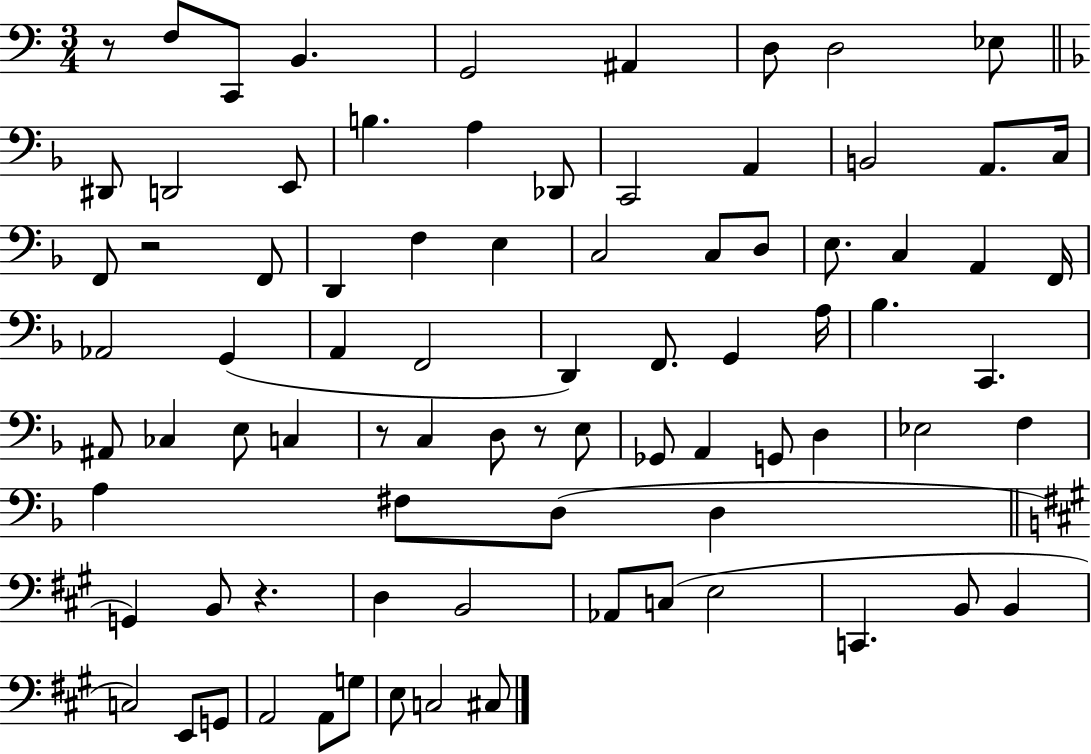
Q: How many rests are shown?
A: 5